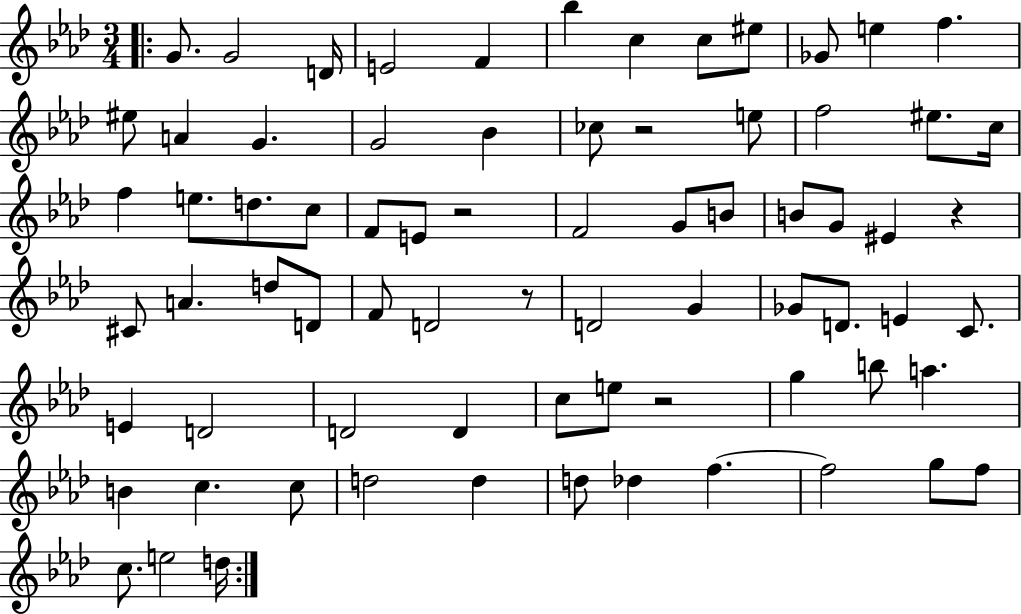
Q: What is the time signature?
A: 3/4